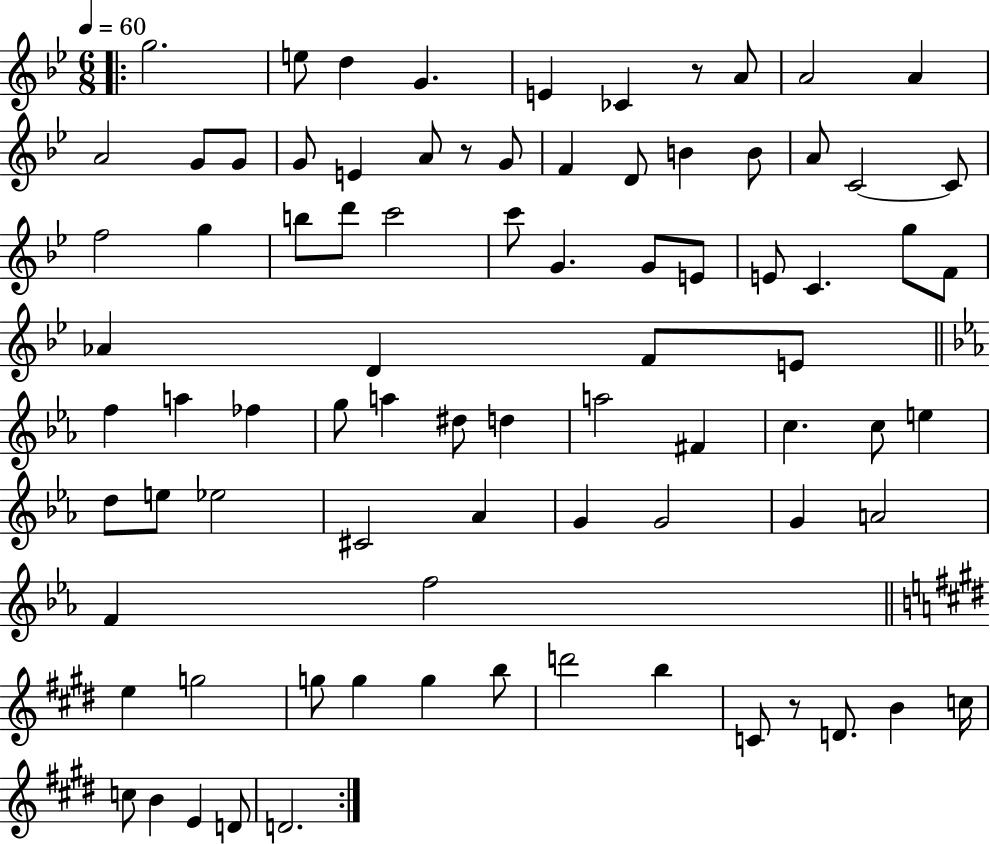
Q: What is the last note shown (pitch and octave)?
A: D4